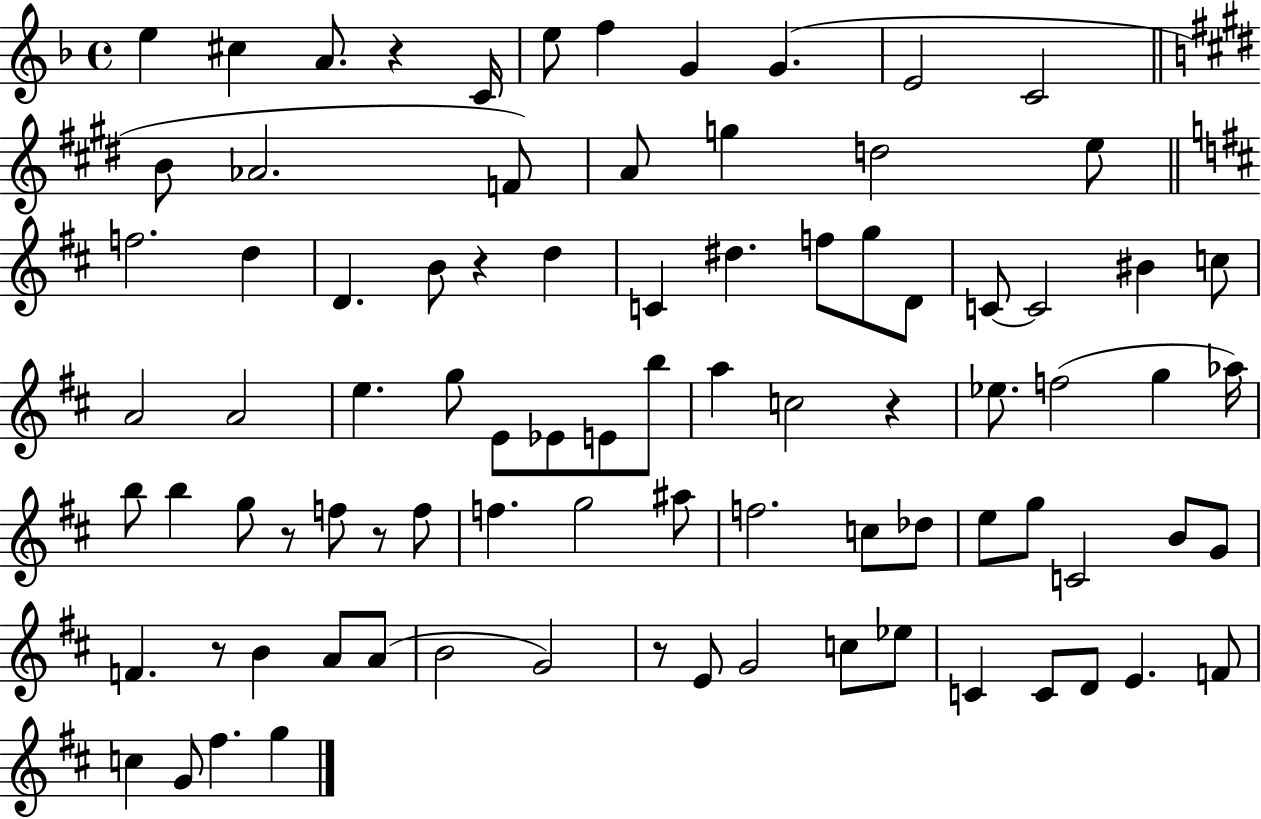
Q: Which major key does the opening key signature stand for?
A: F major